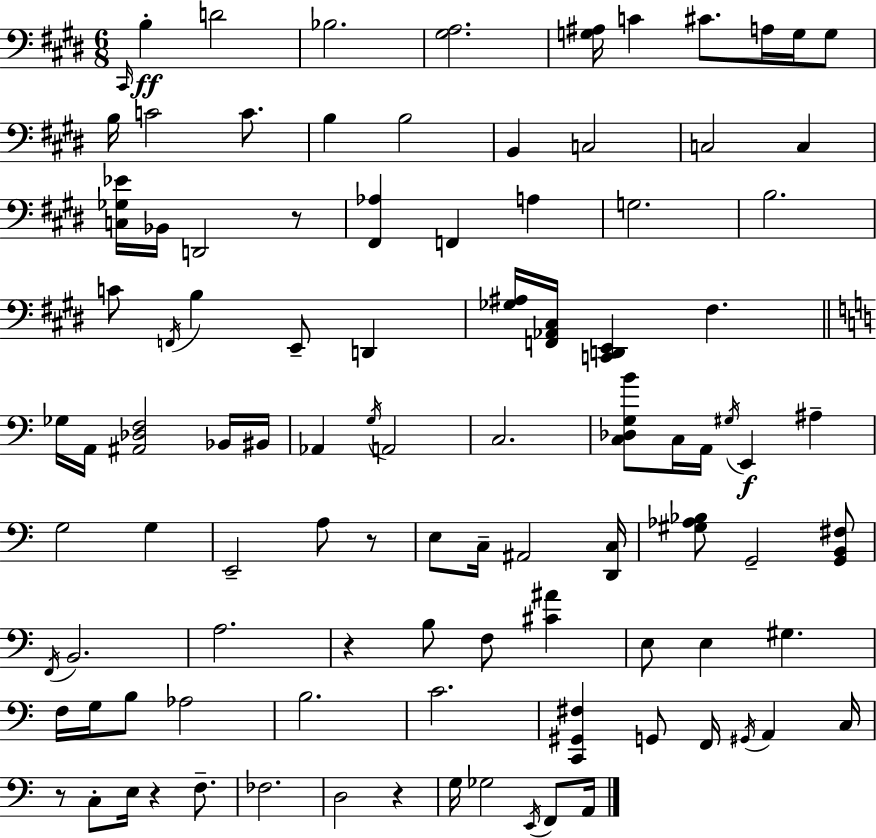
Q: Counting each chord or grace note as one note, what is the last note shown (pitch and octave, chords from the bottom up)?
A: A2